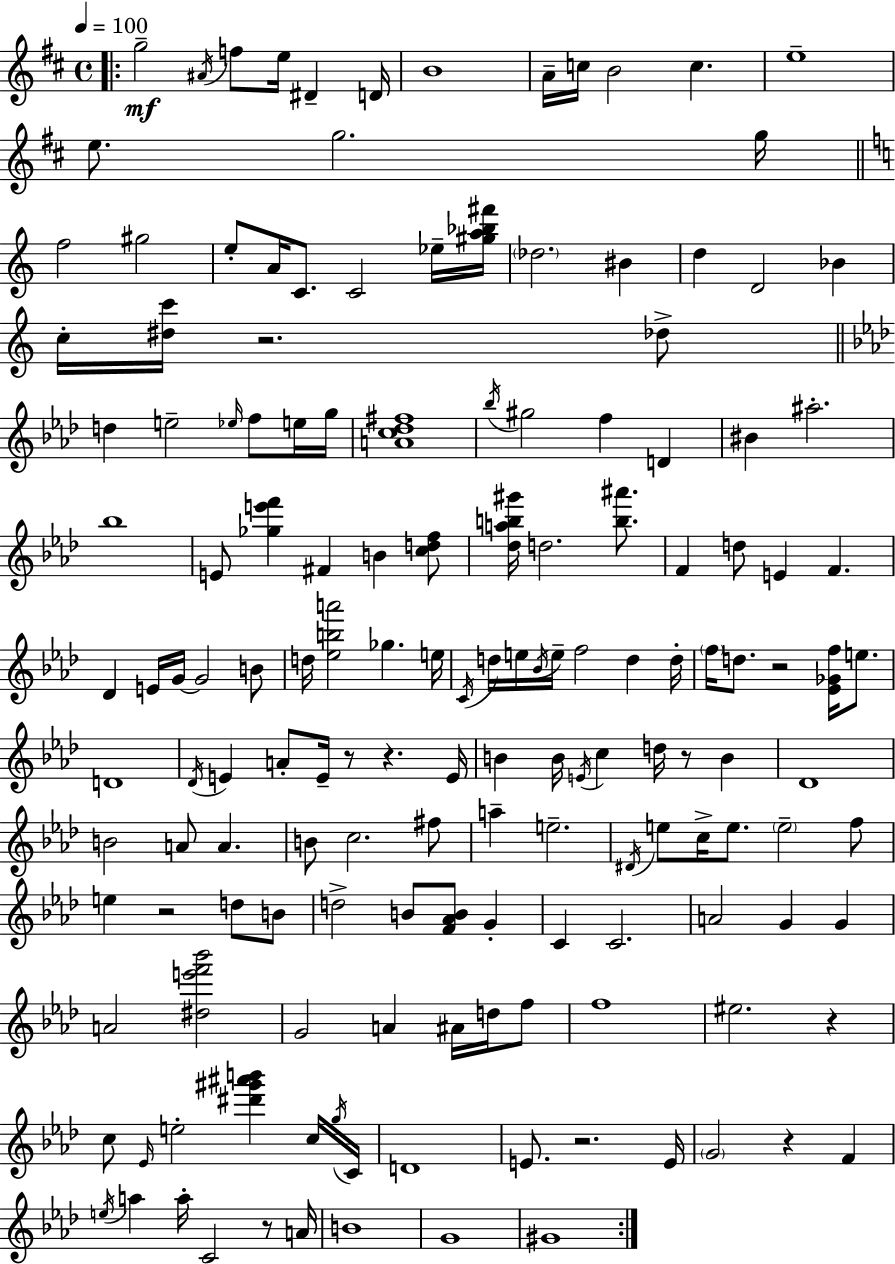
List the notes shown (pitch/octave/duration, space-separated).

G5/h {A#4/s} F5/e E5/s D#4/q D4/s B4/w A4/s C5/s B4/h C5/q. E5/w E5/e. G5/h. G5/s F5/h G#5/h E5/e A4/s C4/e. C4/h Eb5/s [G#5,A5,Bb5,F#6]/s Db5/h. B#4/q D5/q D4/h Bb4/q C5/s [D#5,C6]/s R/h. Db5/e D5/q E5/h {Eb5/s} F5/e E5/s G5/s [A4,C5,Db5,F#5]/w {Bb5/s} G#5/h F5/q D4/q B#4/q A#5/h. Bb5/w E4/e [Gb5,E6,F6]/q F#4/q B4/q [C5,D5,F5]/e [Db5,A5,B5,G#6]/s D5/h. [B5,A#6]/e. F4/q D5/e E4/q F4/q. Db4/q E4/s G4/s G4/h B4/e D5/s [Eb5,B5,A6]/h Gb5/q. E5/s {C4/s} D5/s E5/s {Bb4/s} E5/s F5/h D5/q D5/s F5/s D5/e. R/h [Eb4,Gb4,F5]/s E5/e. D4/w {Db4/s} E4/q A4/e E4/s R/e R/q. E4/s B4/q B4/s {E4/s} C5/q D5/s R/e B4/q Db4/w B4/h A4/e A4/q. B4/e C5/h. F#5/e A5/q E5/h. {D#4/s} E5/e C5/s E5/e. E5/h F5/e E5/q R/h D5/e B4/e D5/h B4/e [F4,Ab4,B4]/e G4/q C4/q C4/h. A4/h G4/q G4/q A4/h [D#5,E6,F6,Bb6]/h G4/h A4/q A#4/s D5/s F5/e F5/w E#5/h. R/q C5/e {Eb4/s} E5/h [D#6,G#6,A#6,B6]/q C5/s {G5/s} C4/s D4/w E4/e. R/h. E4/s G4/h R/q F4/q {E5/s} A5/q A5/s C4/h R/e A4/s B4/w G4/w G#4/w